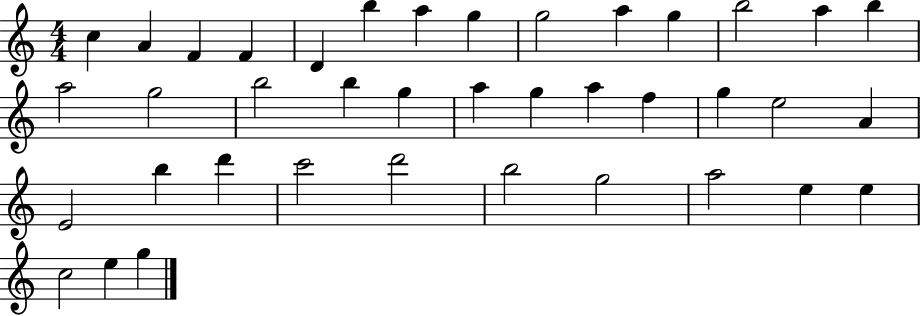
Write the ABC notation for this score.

X:1
T:
M:4/4
L:1/8
K:C
c2 A2 F2 F2 | D2 b2 a2 g2 | g4 a2 g2 | b4 a2 b2 |
a4 g4 | b4 b2 g2 | a2 g2 a2 f2 | g2 e4 A2 |
E4 b2 d'2 | c'4 d'4 | b4 g4 | a4 e2 e2 |
c4 e2 g2 |]